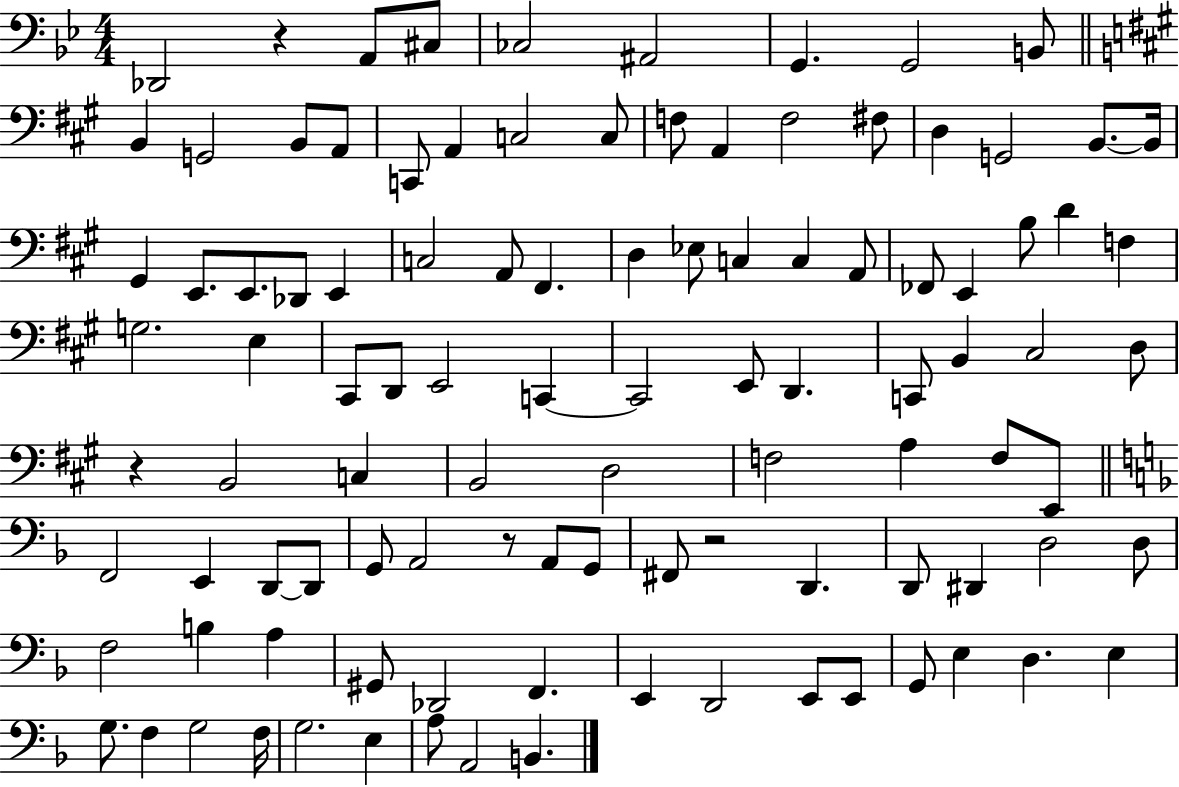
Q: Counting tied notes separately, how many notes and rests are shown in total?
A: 104